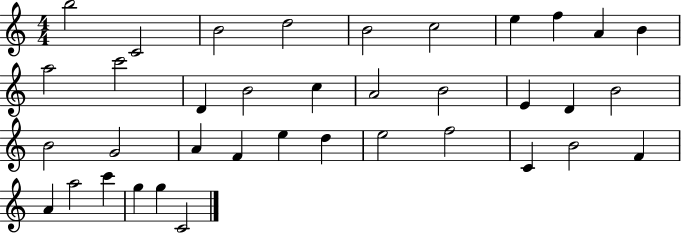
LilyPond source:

{
  \clef treble
  \numericTimeSignature
  \time 4/4
  \key c \major
  b''2 c'2 | b'2 d''2 | b'2 c''2 | e''4 f''4 a'4 b'4 | \break a''2 c'''2 | d'4 b'2 c''4 | a'2 b'2 | e'4 d'4 b'2 | \break b'2 g'2 | a'4 f'4 e''4 d''4 | e''2 f''2 | c'4 b'2 f'4 | \break a'4 a''2 c'''4 | g''4 g''4 c'2 | \bar "|."
}